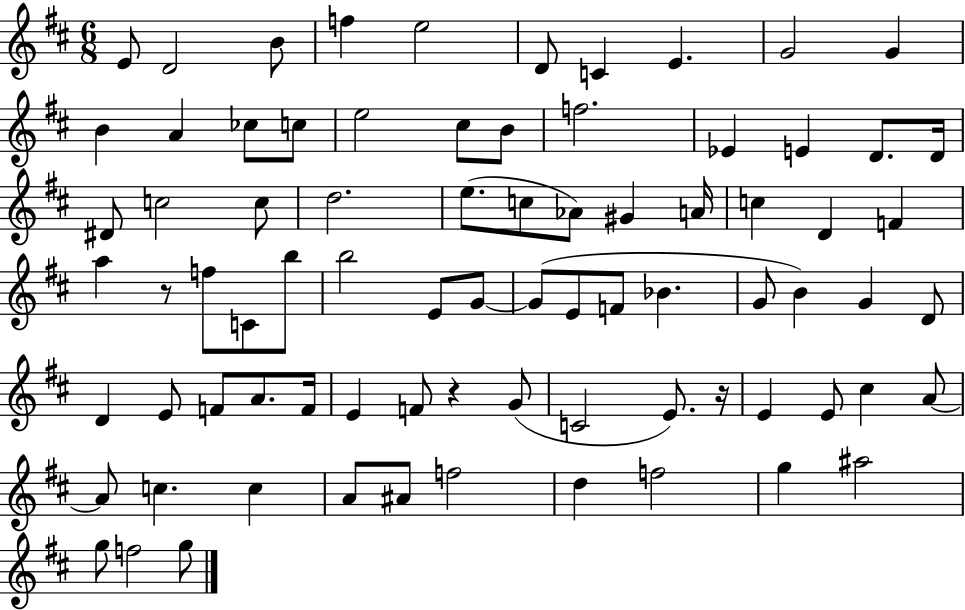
{
  \clef treble
  \numericTimeSignature
  \time 6/8
  \key d \major
  e'8 d'2 b'8 | f''4 e''2 | d'8 c'4 e'4. | g'2 g'4 | \break b'4 a'4 ces''8 c''8 | e''2 cis''8 b'8 | f''2. | ees'4 e'4 d'8. d'16 | \break dis'8 c''2 c''8 | d''2. | e''8.( c''8 aes'8) gis'4 a'16 | c''4 d'4 f'4 | \break a''4 r8 f''8 c'8 b''8 | b''2 e'8 g'8~ | g'8( e'8 f'8 bes'4. | g'8 b'4) g'4 d'8 | \break d'4 e'8 f'8 a'8. f'16 | e'4 f'8 r4 g'8( | c'2 e'8.) r16 | e'4 e'8 cis''4 a'8~ | \break a'8 c''4. c''4 | a'8 ais'8 f''2 | d''4 f''2 | g''4 ais''2 | \break g''8 f''2 g''8 | \bar "|."
}